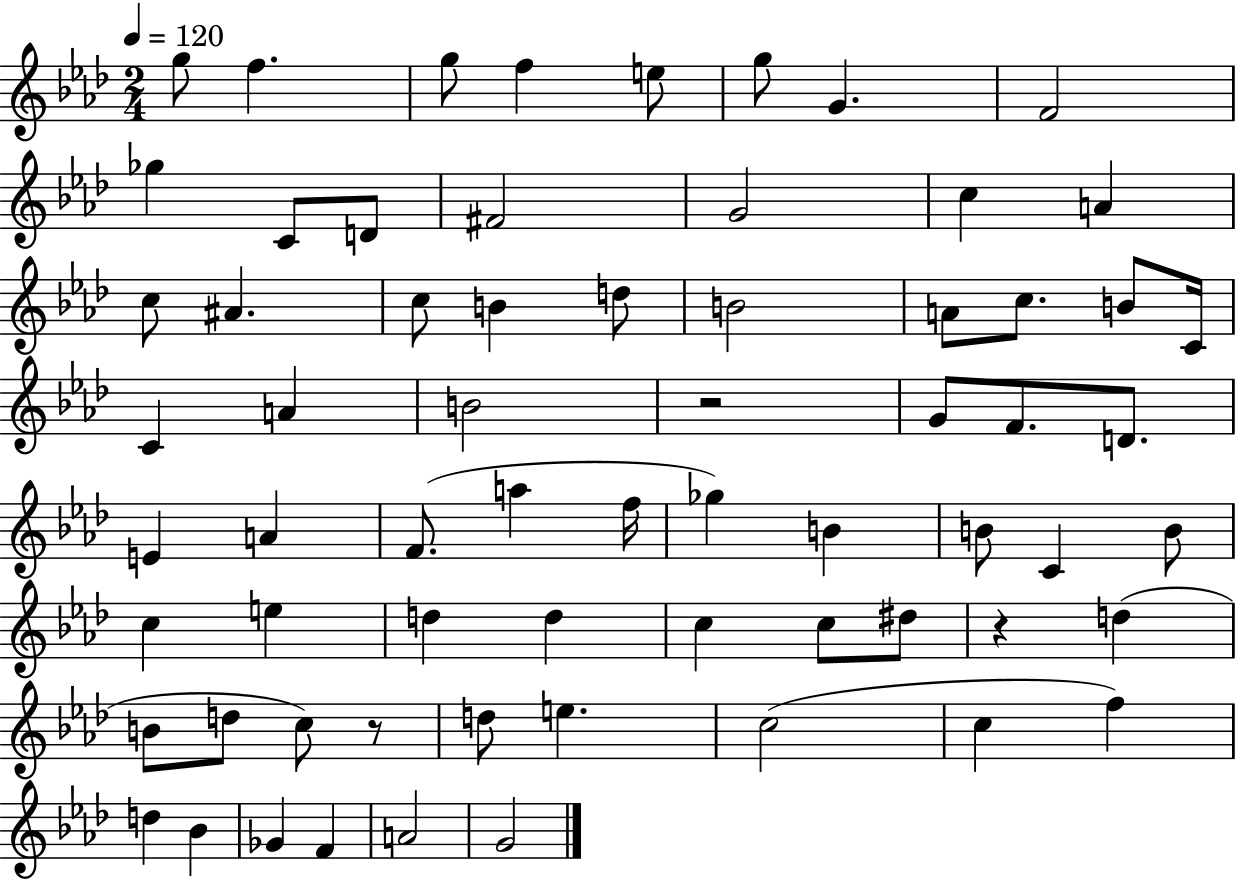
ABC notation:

X:1
T:
M:2/4
L:1/8
Q:1/4=120
K:Ab
g f3 | g f2 =e | g G3 | F4 |
_g2 C =D | ^F4 | G4 | c2 =A2 |
c ^A3 | c =B2 =d | =B4 | =A c3/2 =B C/2 |
C2 =A2 | =B4 | z4 | G F3/2 =D3/2 |
=E2 =A2 | (F3/2 =a2 f/2 | _g2) =B2 | =B C2 =B |
c2 =e2 | =d2 =d2 | c2 c ^d | z2 (=d2 |
=B =d c) z | =d =e3 | (c4 | c2 f2) |
=d2 B2 | _G2 F2 | =A4 | G4 |]